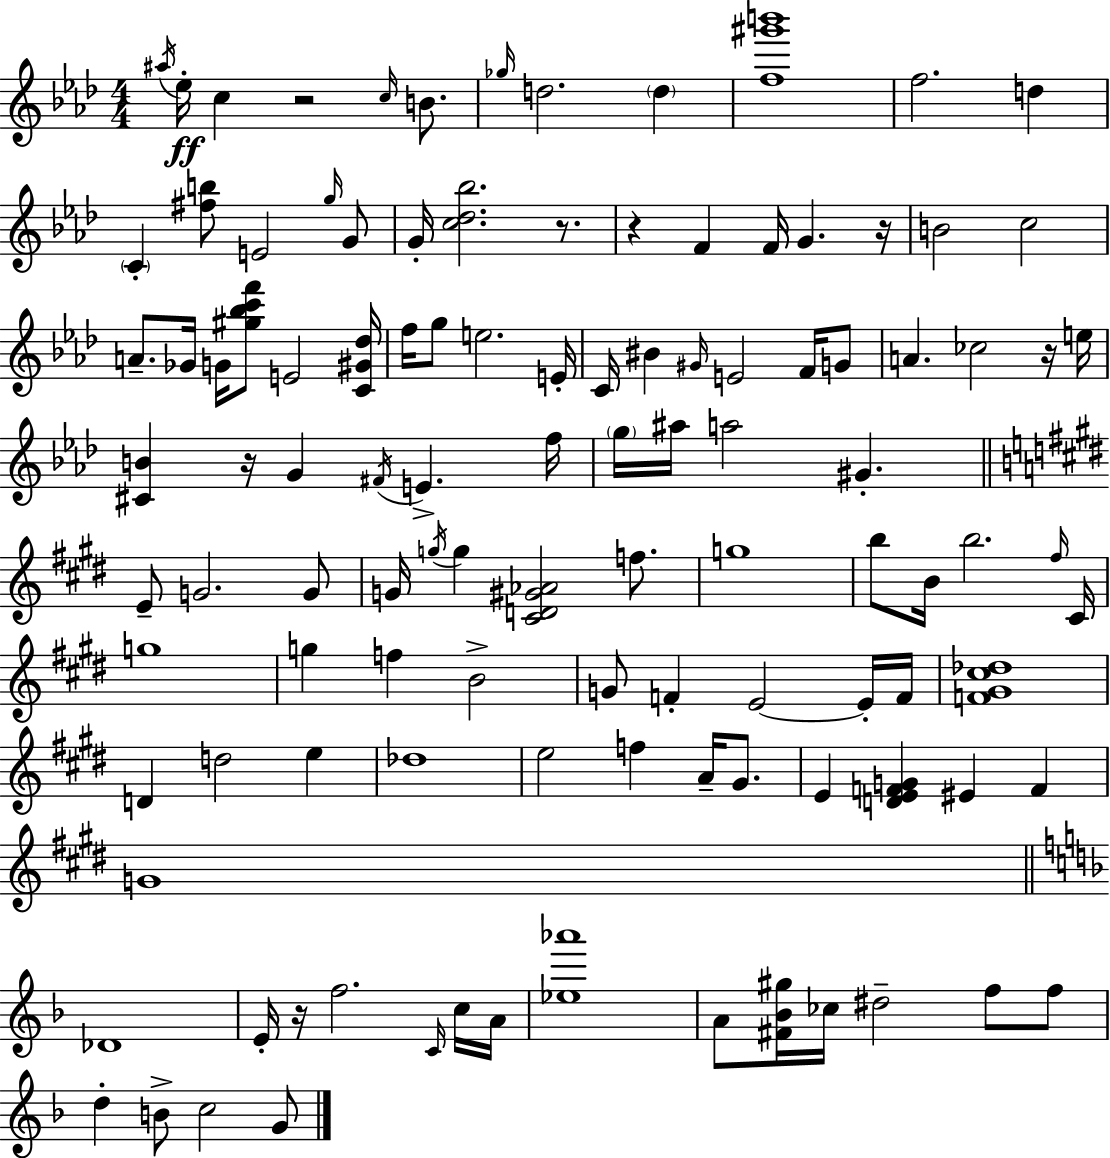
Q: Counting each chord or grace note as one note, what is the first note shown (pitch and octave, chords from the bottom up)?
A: A#5